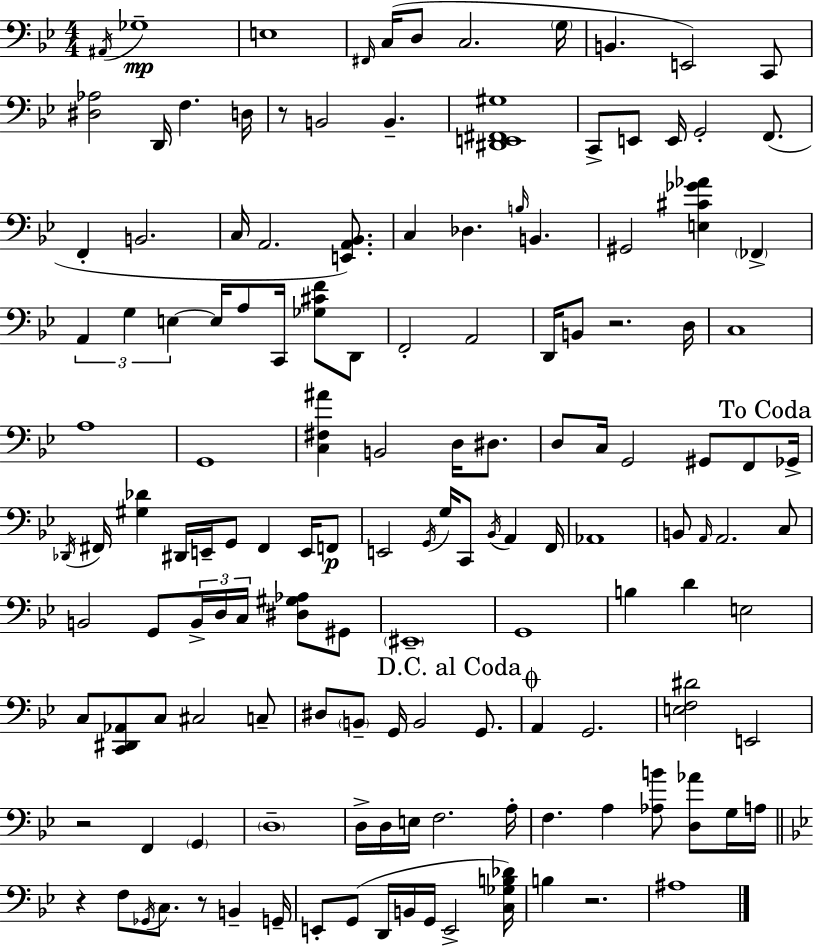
{A#2/s} Gb3/w E3/w {F#2/s} C3/s D3/e C3/h. G3/s B2/q. E2/h C2/e [D#3,Ab3]/h D2/s F3/q. D3/s R/e B2/h B2/q. [D#2,E2,F#2,G#3]/w C2/e E2/e E2/s G2/h F2/e. F2/q B2/h. C3/s A2/h. [E2,A2,Bb2]/e. C3/q Db3/q. {B3/s} B2/q. G#2/h [E3,C#4,Gb4,Ab4]/q Fb2/q 3(A2/q G3/q E3/q) E3/s A3/e C2/s [Gb3,C#4,F4]/e D2/e F2/h A2/h D2/s B2/e R/h. D3/s C3/w A3/w G2/w [C3,F#3,A#4]/q B2/h D3/s D#3/e. D3/e C3/s G2/h G#2/e F2/e Gb2/s {Db2/s} F#2/s [G#3,Db4]/q D#2/s E2/s G2/e F#2/q E2/s F2/e E2/h {G2/s} G3/s C2/e {Bb2/s} A2/q F2/s Ab2/w B2/e {A2/s} A2/h. C3/e B2/h G2/e 3(B2/s D3/s C3/s) [D#3,G#3,Ab3]/e G#2/e E#2/w G2/w B3/q D4/q E3/h C3/e [C2,D#2,Ab2]/e C3/e C#3/h C3/e D#3/e B2/e G2/s B2/h G2/e. A2/q G2/h. [E3,F3,D#4]/h E2/h R/h F2/q G2/q D3/w D3/s D3/s E3/s F3/h. A3/s F3/q. A3/q [Ab3,B4]/e [D3,Ab4]/e G3/s A3/s R/q F3/e {Gb2/s} C3/e. R/e B2/q G2/s E2/e G2/e D2/s B2/s G2/s E2/h [C3,Gb3,B3,Db4]/s B3/q R/h. A#3/w